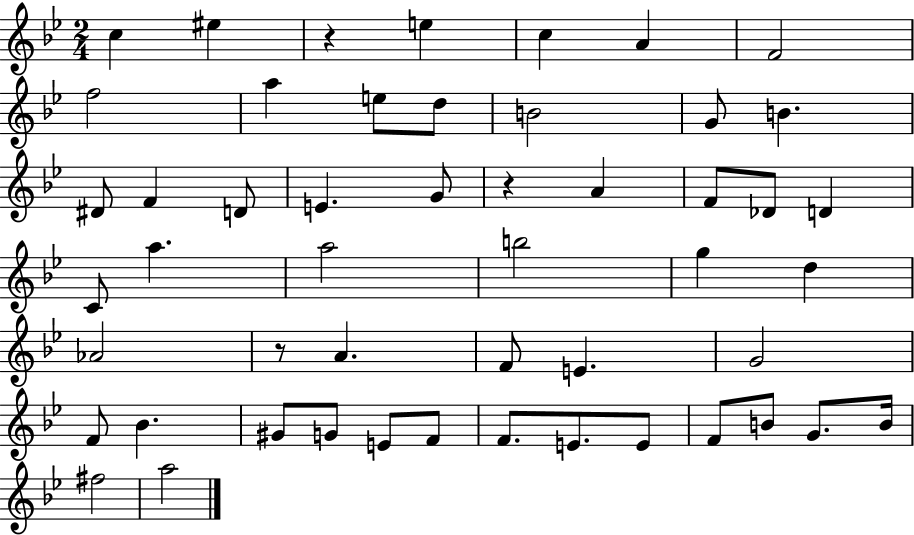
{
  \clef treble
  \numericTimeSignature
  \time 2/4
  \key bes \major
  c''4 eis''4 | r4 e''4 | c''4 a'4 | f'2 | \break f''2 | a''4 e''8 d''8 | b'2 | g'8 b'4. | \break dis'8 f'4 d'8 | e'4. g'8 | r4 a'4 | f'8 des'8 d'4 | \break c'8 a''4. | a''2 | b''2 | g''4 d''4 | \break aes'2 | r8 a'4. | f'8 e'4. | g'2 | \break f'8 bes'4. | gis'8 g'8 e'8 f'8 | f'8. e'8. e'8 | f'8 b'8 g'8. b'16 | \break fis''2 | a''2 | \bar "|."
}